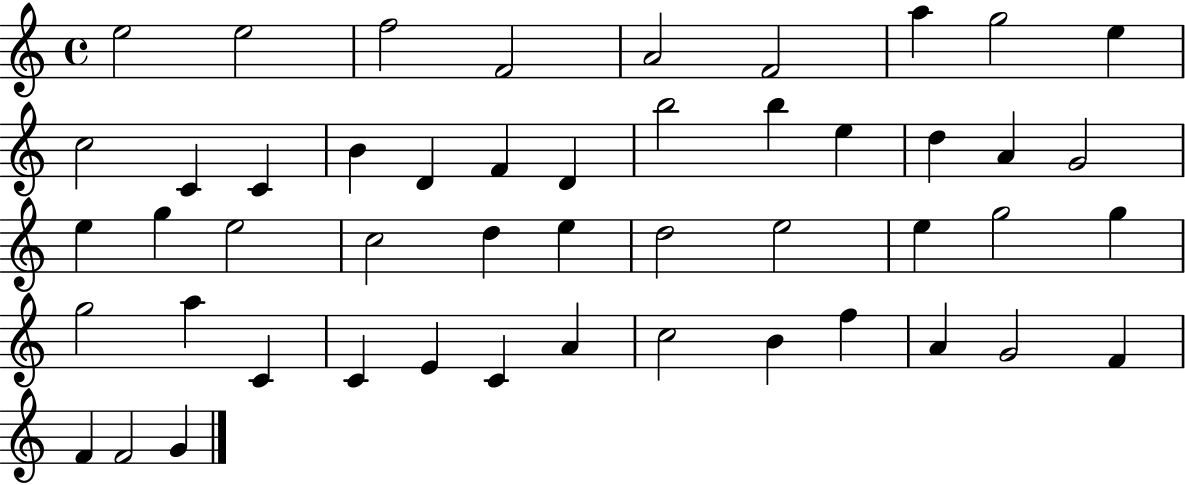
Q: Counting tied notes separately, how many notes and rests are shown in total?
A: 49